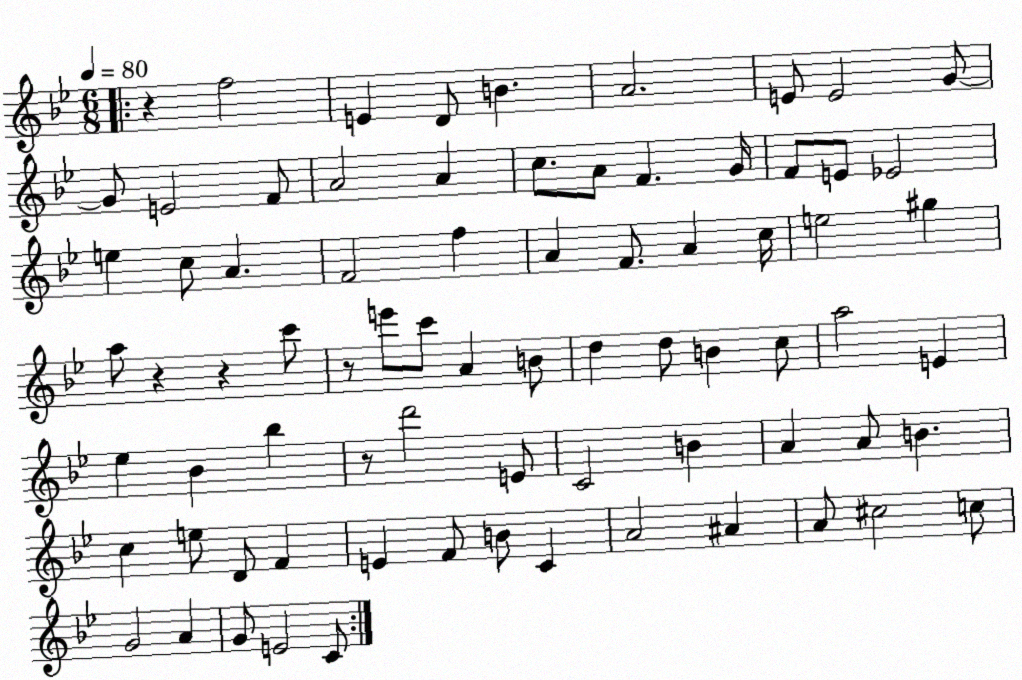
X:1
T:
M:6/8
L:1/8
Q:1/4=80
K:Bb
|: z2 f4 | =E2 D =B3 | A6 | =E =E4 G- |
G =E4 F | A4 A2 | c3/2 A F3 G/2 | F =E _E4 |
=e2 c A3 | F4 f2 | A2 F3/2 A2 c/2 | =e4 ^g2 |
a z2 z2 c' | z =e' c' A2 =B | d2 d =B2 c | a4 =E2 |
e2 B2 b2 | z d'4 =E | C4 =B2 | A2 A =B3 |
c2 =e D F2 | =E2 F =B C2 | A4 ^A2 | A ^c4 =c |
G4 A2 | G =E4 C :|